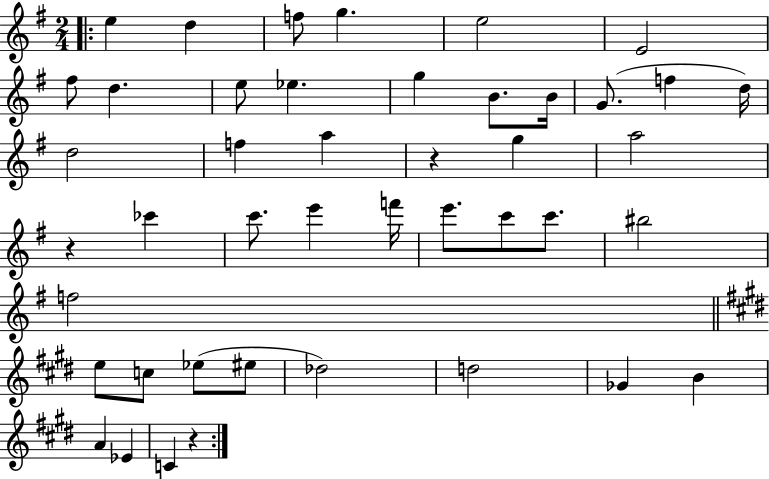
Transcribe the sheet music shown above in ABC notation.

X:1
T:
M:2/4
L:1/8
K:G
|: e2 d2 | =f g3 | e4 | E4 |
f d3 | e _e3 | g2 B3/2 B/2 | (G3/2 =f2 d/2) |
d4 | =f2 a2 | z2 g2 | a4 |
z2 _c'2 | c'3/2 e'2 =f'/2 | e'3/2 c' c'3/2 | ^b4 |
=f4 ||
K:E
e =c (_e ^e | _d4) | =d4 | _G2 B2 |
A2 _E2 | =C2 z2 :|